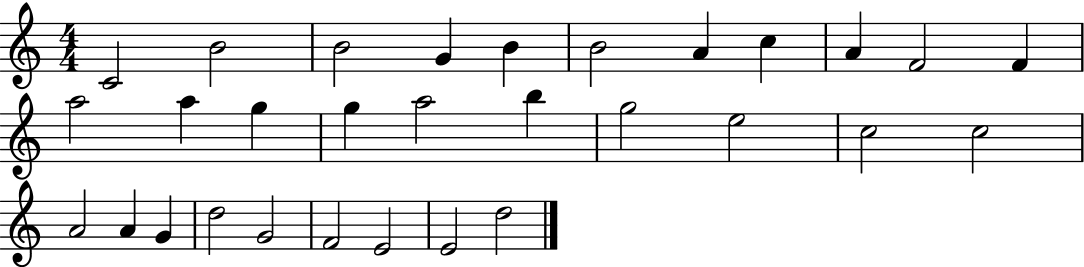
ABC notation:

X:1
T:
M:4/4
L:1/8
K:C
C4 B4 | B4 G2 B2 | B4 A2 c2 | A2 F4 F2 |
a4 a2 g2 | g2 a4 b2 | g4 e4 | c4 c4 |
A4 A2 G2 | d4 G4 | F4 E4 | E4 d4 |]